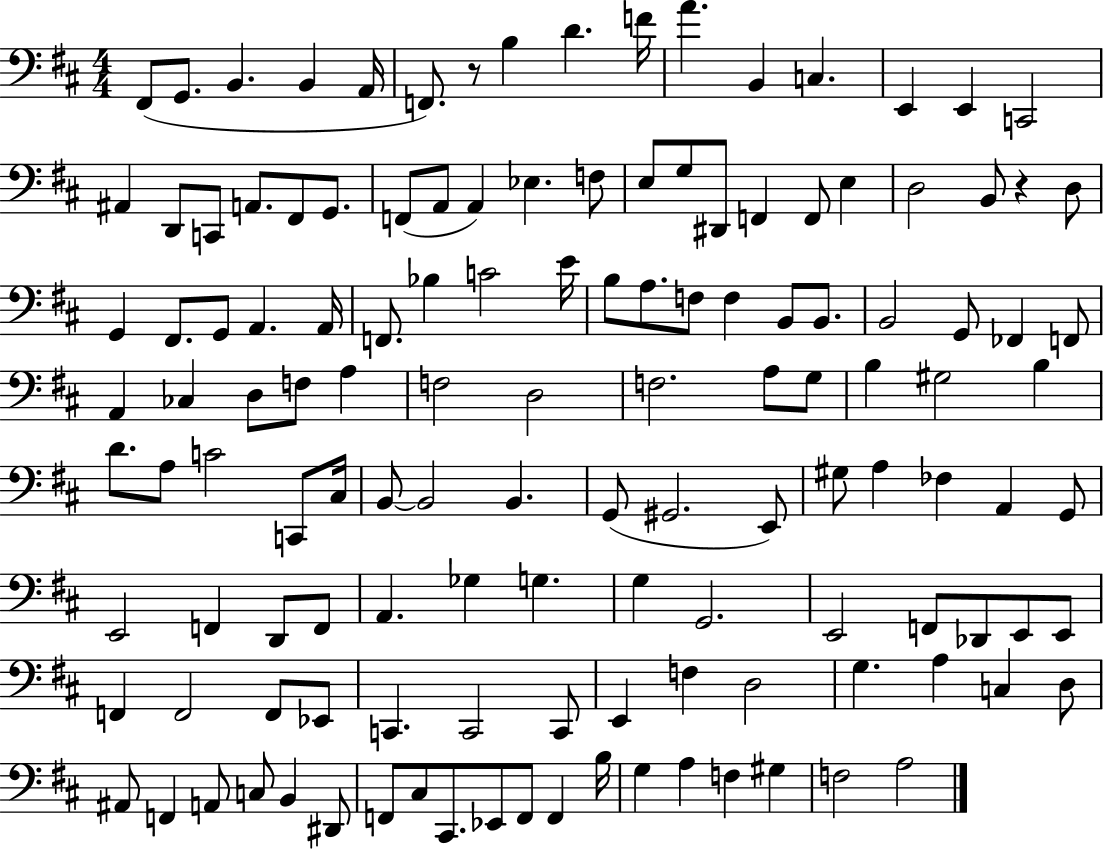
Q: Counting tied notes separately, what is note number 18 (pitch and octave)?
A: C2